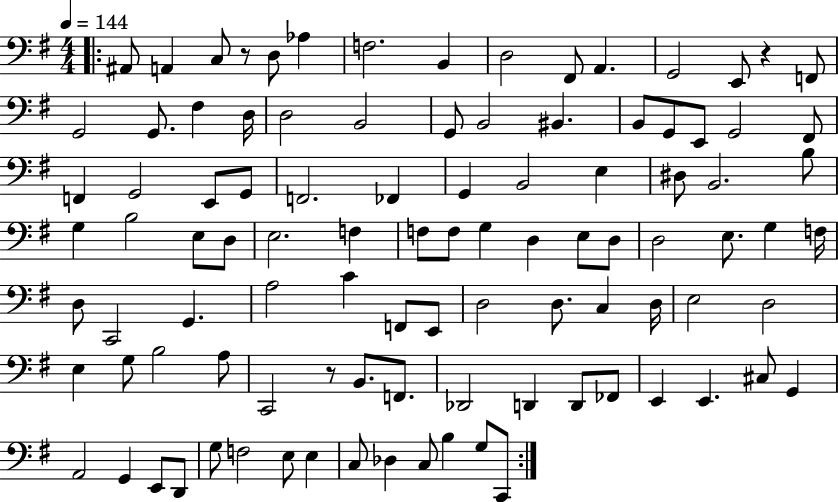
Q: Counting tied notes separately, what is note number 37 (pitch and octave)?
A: D#3